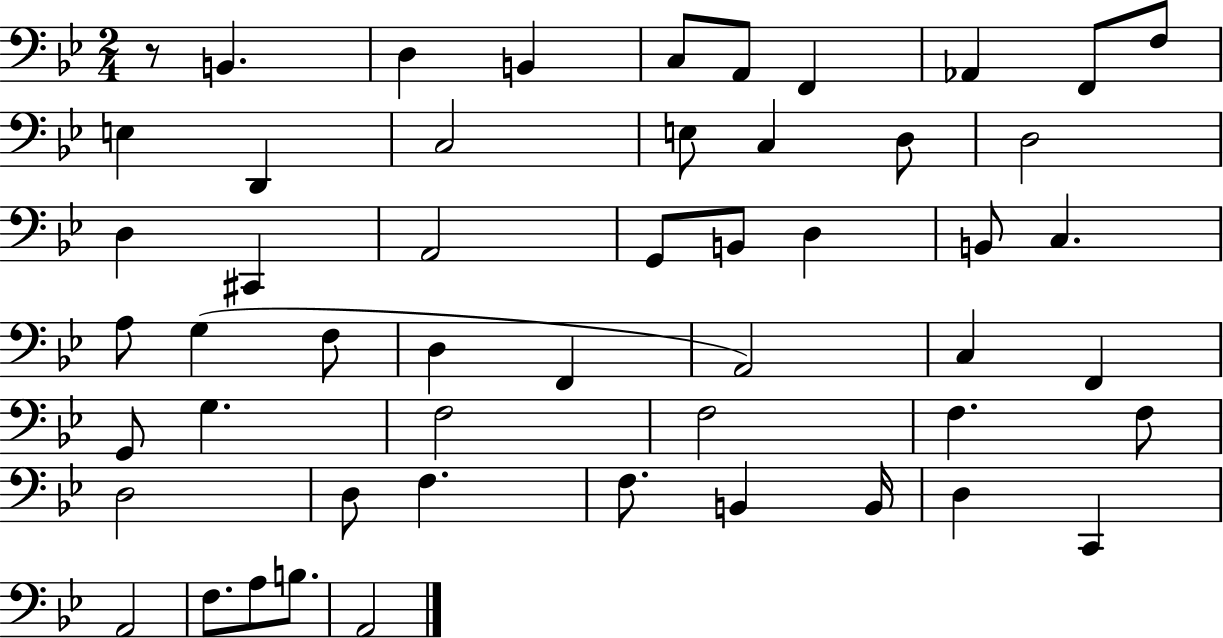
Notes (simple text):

R/e B2/q. D3/q B2/q C3/e A2/e F2/q Ab2/q F2/e F3/e E3/q D2/q C3/h E3/e C3/q D3/e D3/h D3/q C#2/q A2/h G2/e B2/e D3/q B2/e C3/q. A3/e G3/q F3/e D3/q F2/q A2/h C3/q F2/q G2/e G3/q. F3/h F3/h F3/q. F3/e D3/h D3/e F3/q. F3/e. B2/q B2/s D3/q C2/q A2/h F3/e. A3/e B3/e. A2/h